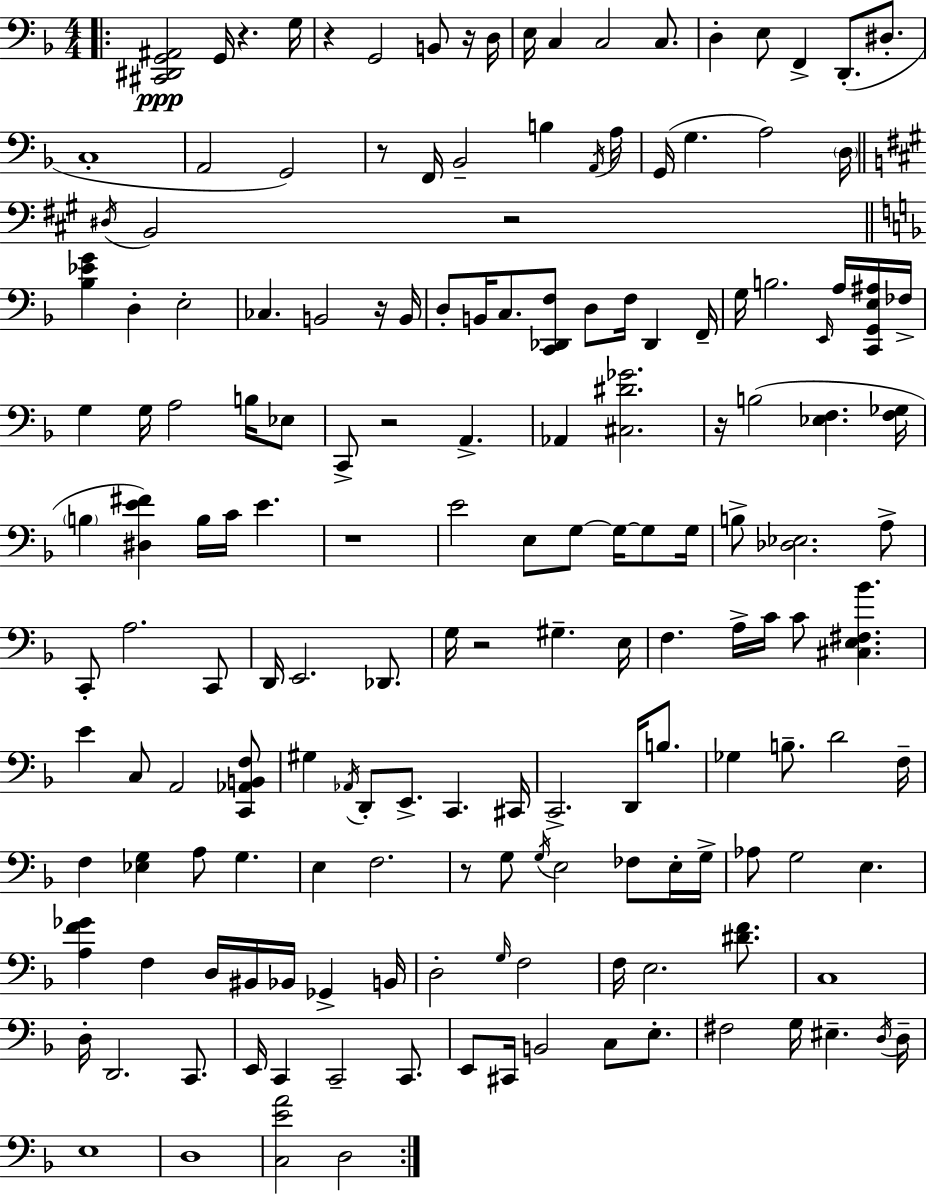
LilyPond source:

{
  \clef bass
  \numericTimeSignature
  \time 4/4
  \key d \minor
  \repeat volta 2 { \bar ".|:" <cis, dis, g, ais,>2\ppp g,16 r4. g16 | r4 g,2 b,8 r16 d16 | e16 c4 c2 c8. | d4-. e8 f,4-> d,8.-.( dis8.-. | \break c1-. | a,2 g,2) | r8 f,16 bes,2-- b4 \acciaccatura { a,16 } a16 | g,16( g4. a2) \parenthesize d16 | \break \bar "||" \break \key a \major \acciaccatura { dis16 } b,2 r2 | \bar "||" \break \key f \major <bes ees' g'>4 d4-. e2-. | ces4. b,2 r16 b,16 | d8-. b,16 c8. <c, des, f>8 d8 f16 des,4 f,16-- | g16 b2. \grace { e,16 } a16 <c, g, e ais>16 fes16-> | \break g4 g16 a2 b16 ees8 | c,8-> r2 a,4.-> | aes,4 <cis dis' ges'>2. | r16 b2( <ees f>4. <f ges>16 | \break \parenthesize b4 <dis e' fis'>4) b16 c'16 e'4. | r1 | e'2 e8 g8~ g16~ g8 g16 | b8-> <des ees>2. a8-> | \break c,8-. a2. c,8 | d,16 e,2. des,8. | g16 r2 gis4.-- e16 | f4. a16-> c'16 c'8 <cis e fis bes'>4. | \break e'4 c8 a,2 <c, aes, b, f>8 | gis4 \acciaccatura { aes,16 } d,8-. e,8.-> c,4. cis,16 | c,2.-> d,16 b8. | ges4 b8.-- d'2 f16-- | \break f4 <ees g>4 a8 g4. | e4 f2. | r8 g8 \acciaccatura { g16 } e2 fes8 e16-. g16-> | aes8 g2 e4. | \break <a f' ges'>4 f4 d16 bis,16 bes,16 ges,4-> b,16 | d2-. \grace { g16 } f2 | f16 e2. <dis' f'>8. | c1 | \break d16-. d,2. c,8. | e,16 c,4 c,2-- c,8. | e,8 cis,16 b,2 c8 e8.-. | fis2 g16 eis4.-- \acciaccatura { d16 } d16-- | \break e1 | d1 | <c e' a'>2 d2 | }
}